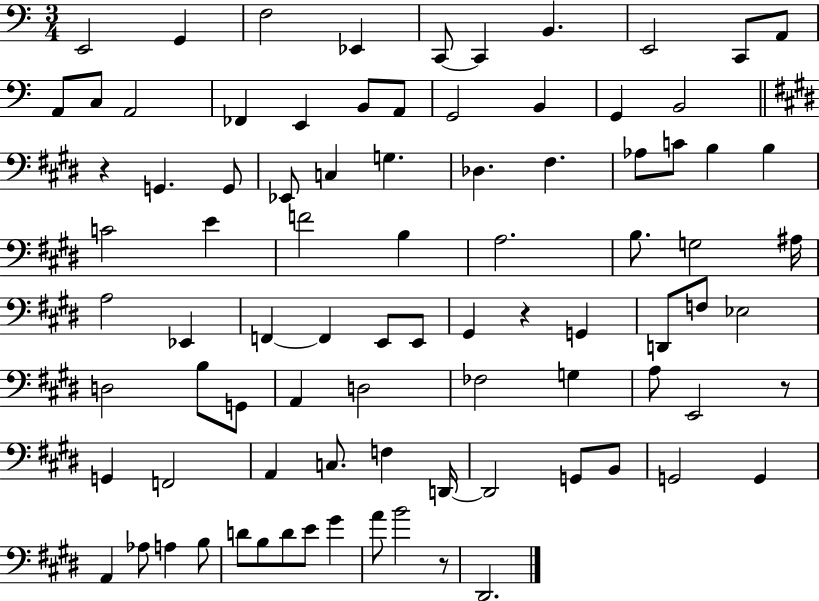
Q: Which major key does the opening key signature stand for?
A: C major